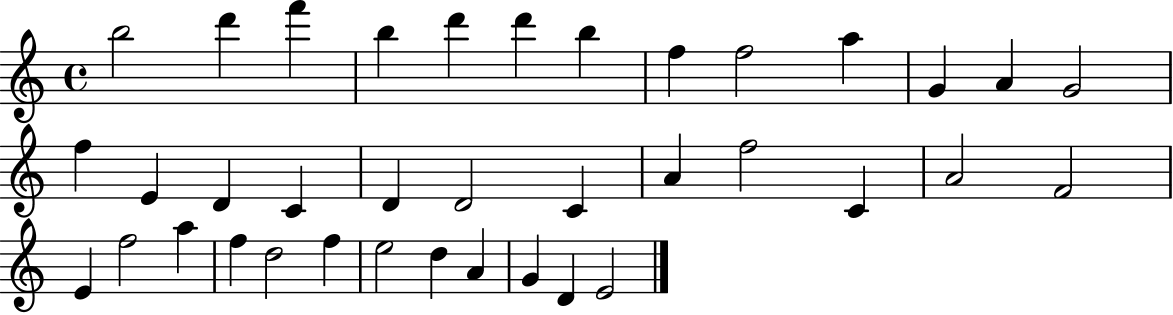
{
  \clef treble
  \time 4/4
  \defaultTimeSignature
  \key c \major
  b''2 d'''4 f'''4 | b''4 d'''4 d'''4 b''4 | f''4 f''2 a''4 | g'4 a'4 g'2 | \break f''4 e'4 d'4 c'4 | d'4 d'2 c'4 | a'4 f''2 c'4 | a'2 f'2 | \break e'4 f''2 a''4 | f''4 d''2 f''4 | e''2 d''4 a'4 | g'4 d'4 e'2 | \break \bar "|."
}